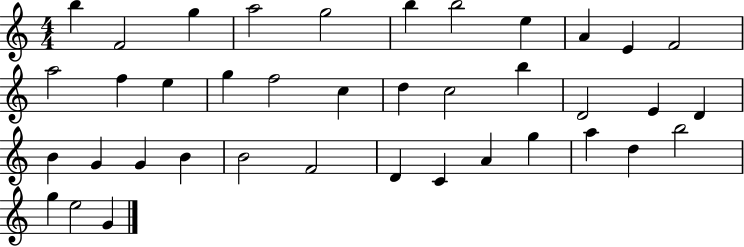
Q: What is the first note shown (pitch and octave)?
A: B5